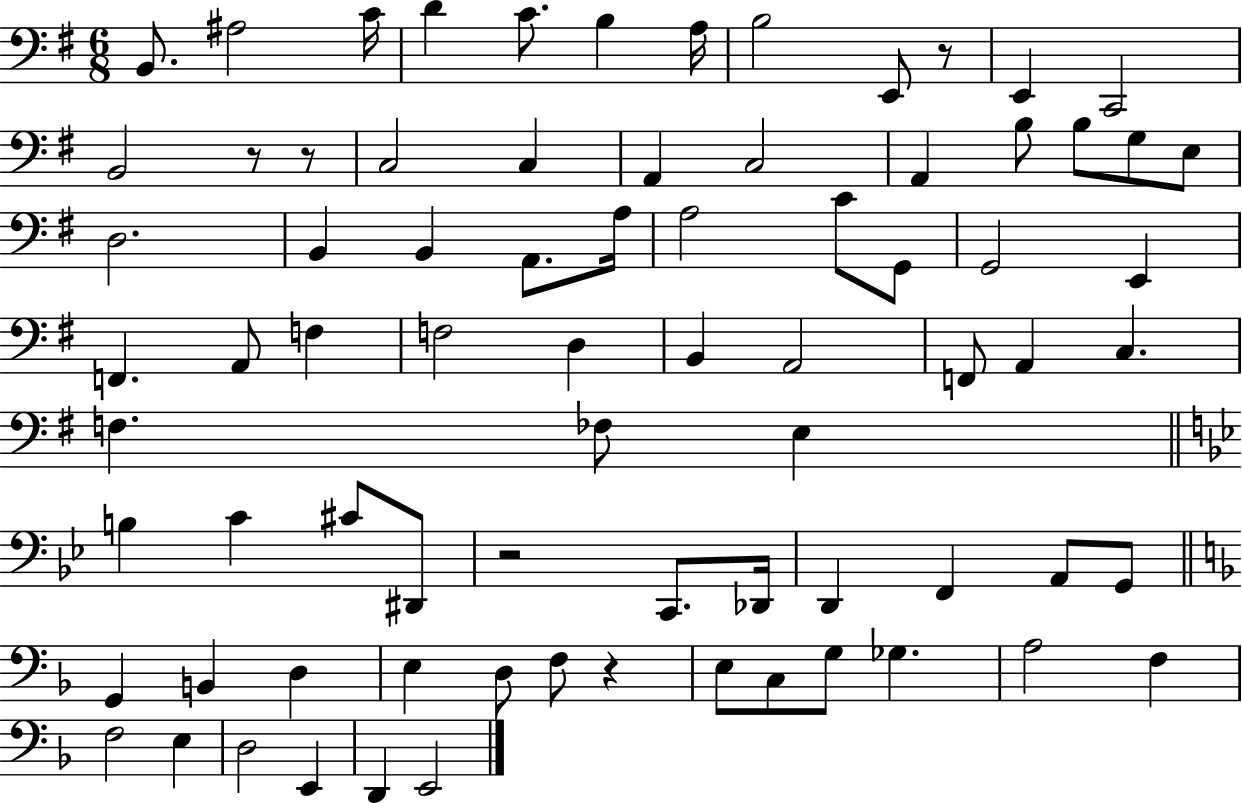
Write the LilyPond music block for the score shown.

{
  \clef bass
  \numericTimeSignature
  \time 6/8
  \key g \major
  b,8. ais2 c'16 | d'4 c'8. b4 a16 | b2 e,8 r8 | e,4 c,2 | \break b,2 r8 r8 | c2 c4 | a,4 c2 | a,4 b8 b8 g8 e8 | \break d2. | b,4 b,4 a,8. a16 | a2 c'8 g,8 | g,2 e,4 | \break f,4. a,8 f4 | f2 d4 | b,4 a,2 | f,8 a,4 c4. | \break f4. fes8 e4 | \bar "||" \break \key g \minor b4 c'4 cis'8 dis,8 | r2 c,8. des,16 | d,4 f,4 a,8 g,8 | \bar "||" \break \key f \major g,4 b,4 d4 | e4 d8 f8 r4 | e8 c8 g8 ges4. | a2 f4 | \break f2 e4 | d2 e,4 | d,4 e,2 | \bar "|."
}